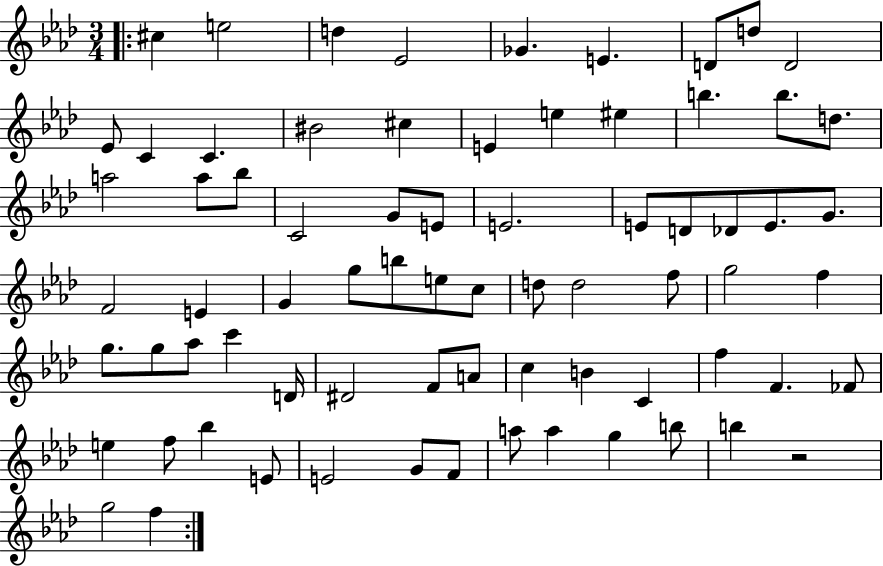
C#5/q E5/h D5/q Eb4/h Gb4/q. E4/q. D4/e D5/e D4/h Eb4/e C4/q C4/q. B#4/h C#5/q E4/q E5/q E#5/q B5/q. B5/e. D5/e. A5/h A5/e Bb5/e C4/h G4/e E4/e E4/h. E4/e D4/e Db4/e E4/e. G4/e. F4/h E4/q G4/q G5/e B5/e E5/e C5/e D5/e D5/h F5/e G5/h F5/q G5/e. G5/e Ab5/e C6/q D4/s D#4/h F4/e A4/e C5/q B4/q C4/q F5/q F4/q. Fb4/e E5/q F5/e Bb5/q E4/e E4/h G4/e F4/e A5/e A5/q G5/q B5/e B5/q R/h G5/h F5/q